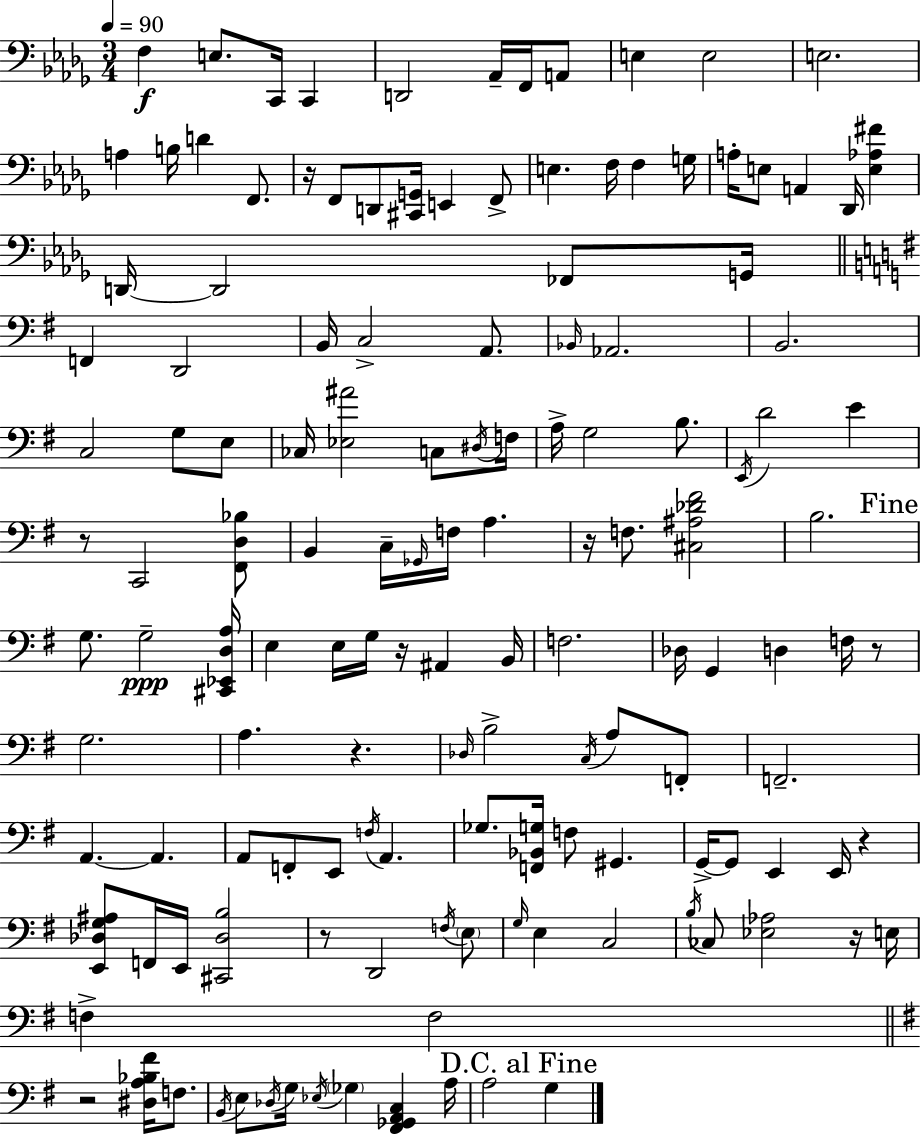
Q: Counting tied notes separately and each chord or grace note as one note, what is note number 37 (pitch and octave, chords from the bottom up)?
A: C3